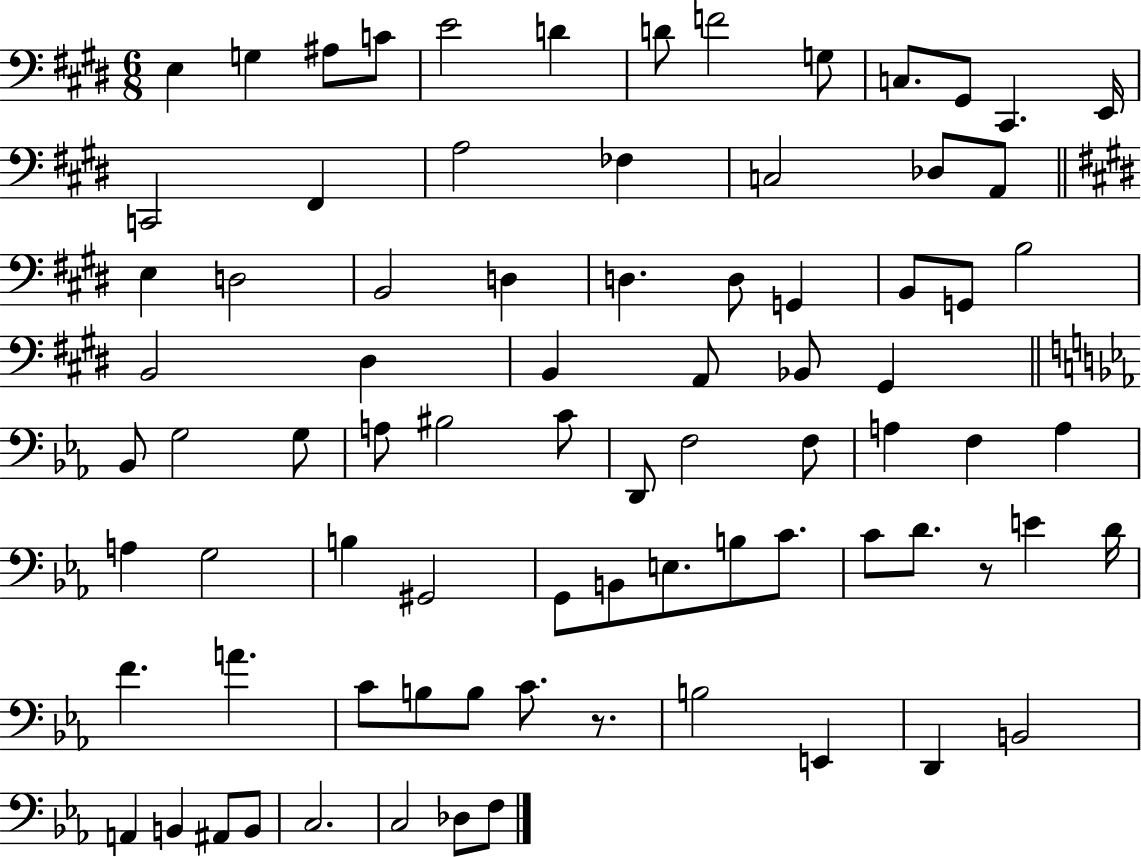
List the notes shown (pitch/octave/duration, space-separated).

E3/q G3/q A#3/e C4/e E4/h D4/q D4/e F4/h G3/e C3/e. G#2/e C#2/q. E2/s C2/h F#2/q A3/h Fb3/q C3/h Db3/e A2/e E3/q D3/h B2/h D3/q D3/q. D3/e G2/q B2/e G2/e B3/h B2/h D#3/q B2/q A2/e Bb2/e G#2/q Bb2/e G3/h G3/e A3/e B#3/h C4/e D2/e F3/h F3/e A3/q F3/q A3/q A3/q G3/h B3/q G#2/h G2/e B2/e E3/e. B3/e C4/e. C4/e D4/e. R/e E4/q D4/s F4/q. A4/q. C4/e B3/e B3/e C4/e. R/e. B3/h E2/q D2/q B2/h A2/q B2/q A#2/e B2/e C3/h. C3/h Db3/e F3/e